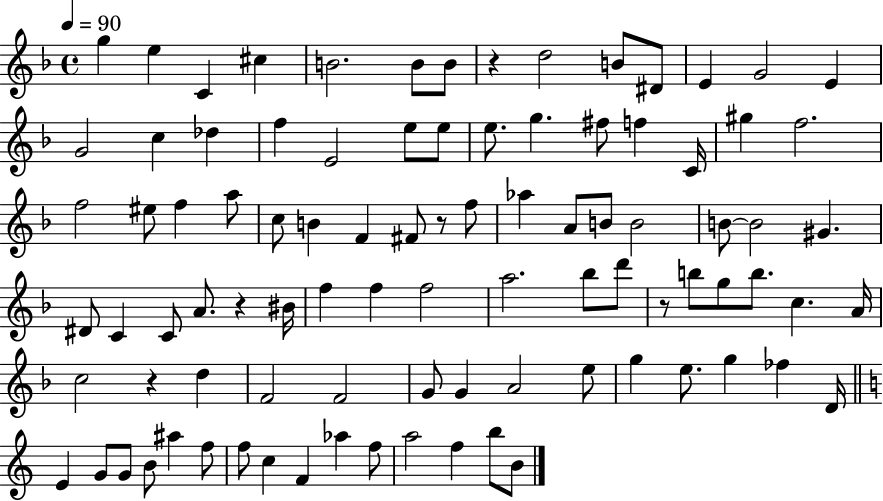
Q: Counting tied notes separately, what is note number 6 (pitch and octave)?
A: B4